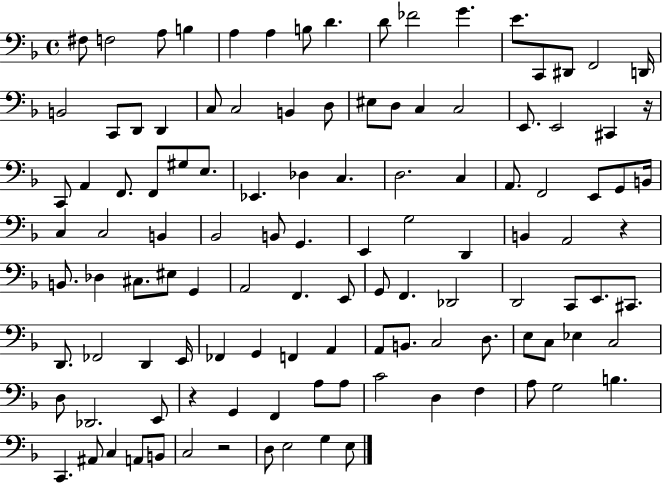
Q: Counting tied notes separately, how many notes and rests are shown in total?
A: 116